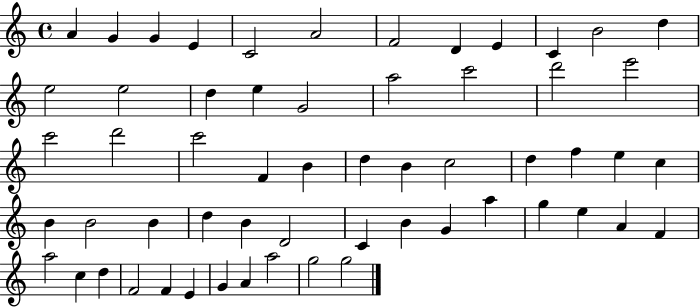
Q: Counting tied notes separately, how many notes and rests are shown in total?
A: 58